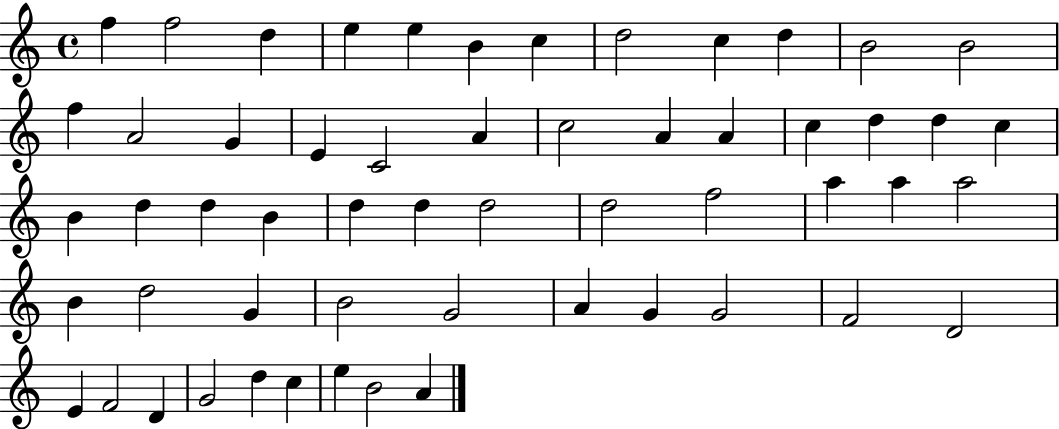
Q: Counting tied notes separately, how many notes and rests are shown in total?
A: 56